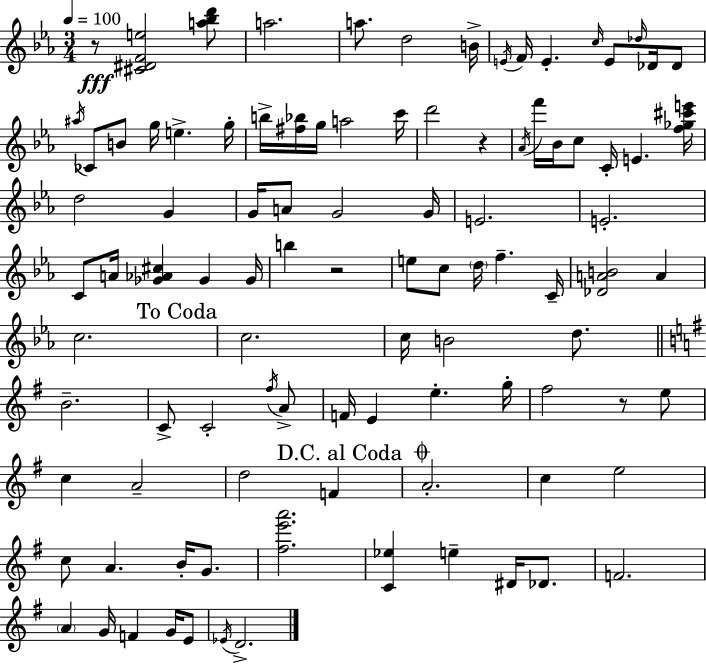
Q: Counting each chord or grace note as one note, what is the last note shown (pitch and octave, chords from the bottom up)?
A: D4